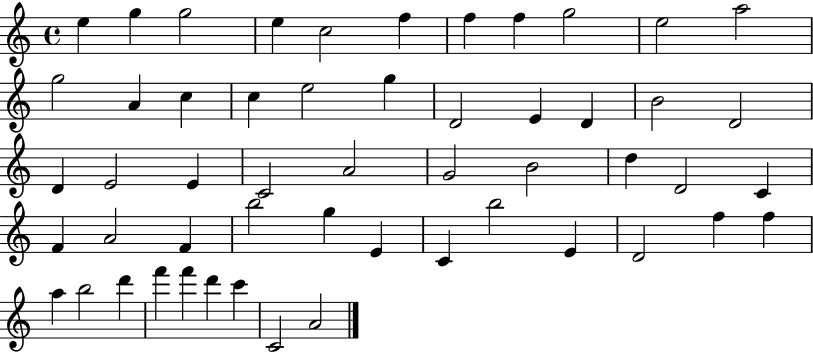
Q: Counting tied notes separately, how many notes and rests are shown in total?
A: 53